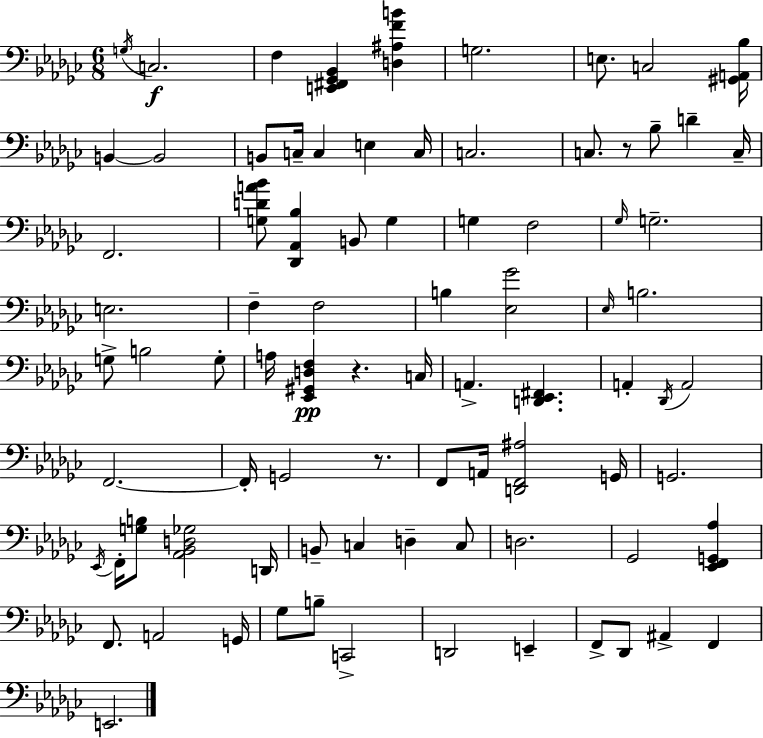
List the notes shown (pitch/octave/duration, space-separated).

{G3/s} C3/h. F3/q [E2,F#2,Gb2,Bb2]/q [D3,A#3,F4,B4]/q G3/h. E3/e. C3/h [G#2,A2,Bb3]/s B2/q B2/h B2/e C3/s C3/q E3/q C3/s C3/h. C3/e. R/e Bb3/e D4/q C3/s F2/h. [G3,D4,A4,Bb4]/e [Db2,Ab2,Bb3]/q B2/e G3/q G3/q F3/h {Gb3/s} G3/h. E3/h. F3/q F3/h B3/q [Eb3,Gb4]/h {Eb3/s} B3/h. G3/e B3/h G3/e A3/s [Eb2,G#2,D3,F3]/q R/q. C3/s A2/q. [D2,Eb2,F#2]/q. A2/q {Db2/s} A2/h F2/h. F2/s G2/h R/e. F2/e A2/s [D2,F2,A#3]/h G2/s G2/h. {Eb2/s} F2/s [G3,B3]/e [Ab2,Bb2,D3,Gb3]/h D2/s B2/e C3/q D3/q C3/e D3/h. Gb2/h [Eb2,F2,G2,Ab3]/q F2/e. A2/h G2/s Gb3/e B3/e C2/h D2/h E2/q F2/e Db2/e A#2/q F2/q E2/h.